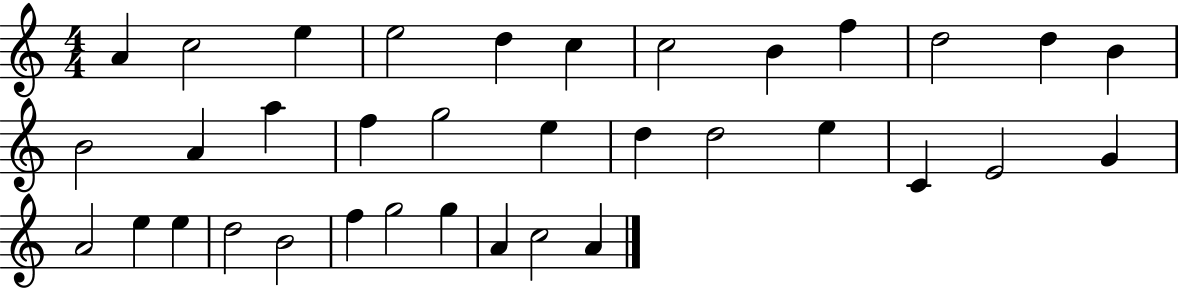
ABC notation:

X:1
T:
M:4/4
L:1/8
K:C
A2 c4 e2 | e4 d2 c2 | c4 B2 f2 | d4 d2 B2 |
B4 A2 a2 | f2 g4 e2 | d2 d4 e2 | C2 E4 G2 |
A4 e2 e2 | d4 B4 | f2 g4 g2 | A2 c4 A2 |]